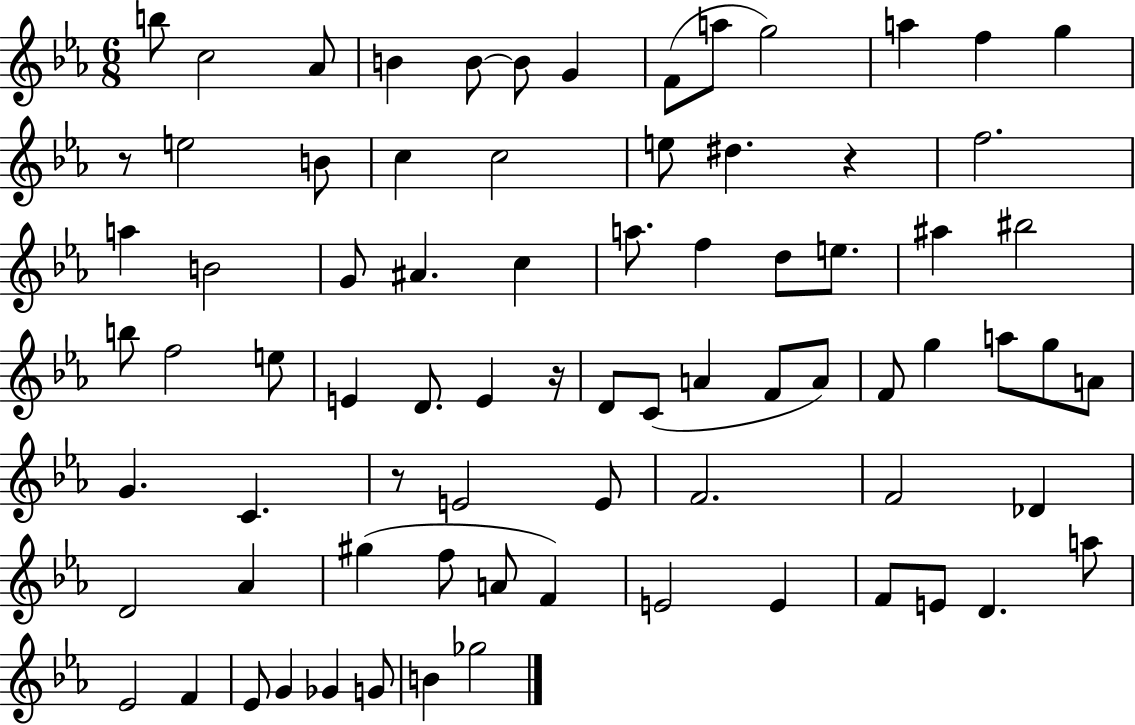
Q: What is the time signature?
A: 6/8